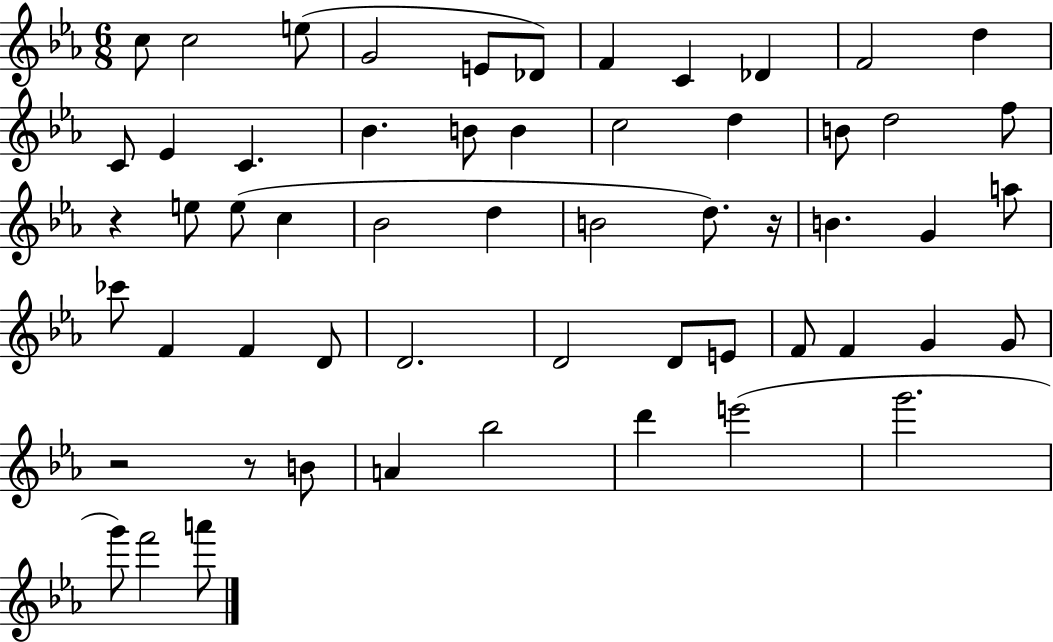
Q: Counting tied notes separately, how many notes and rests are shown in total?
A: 57